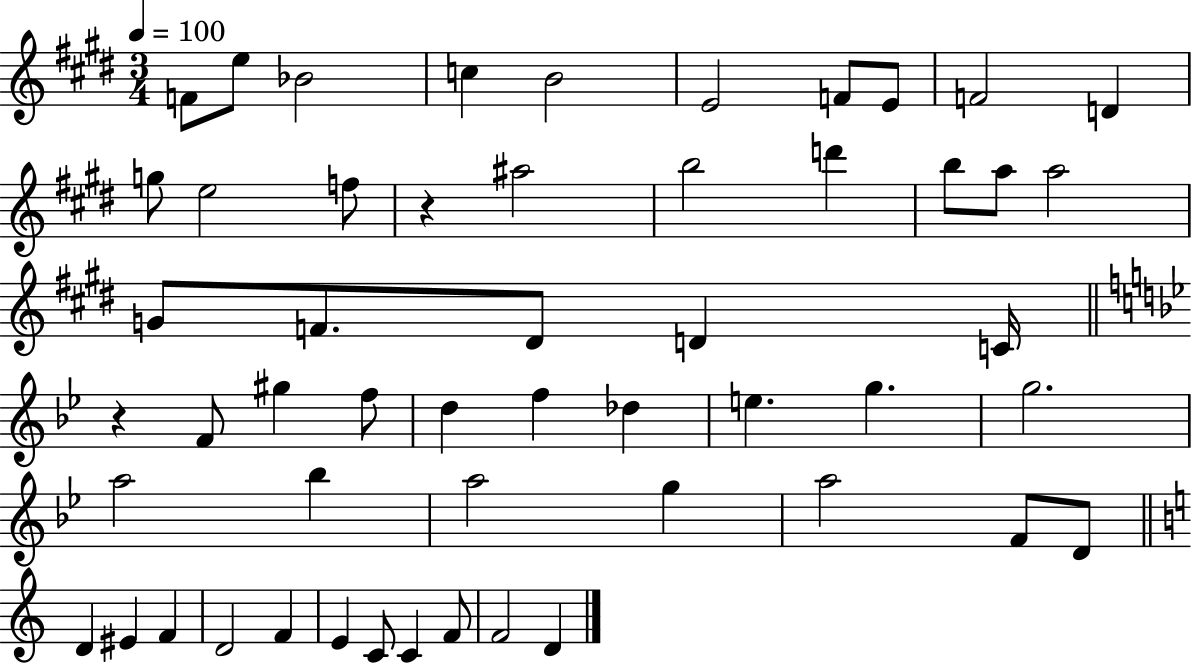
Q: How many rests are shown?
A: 2